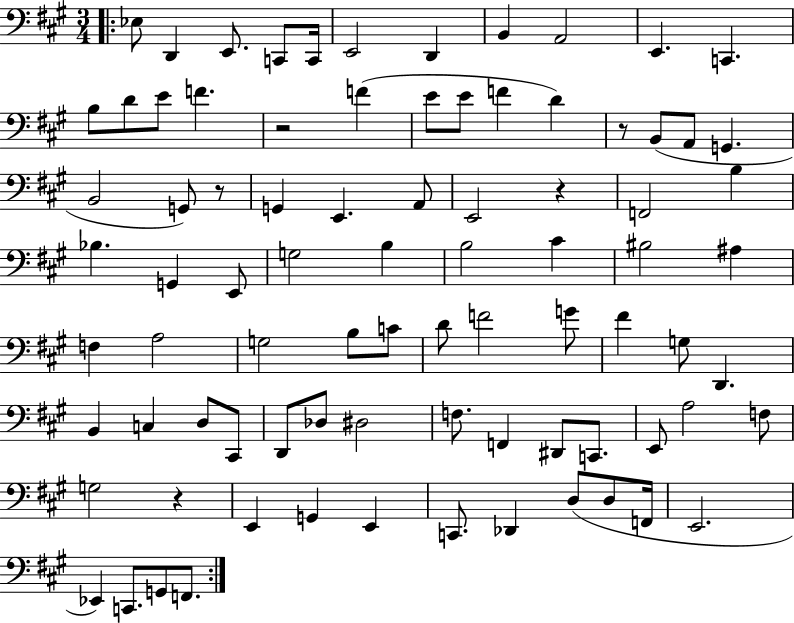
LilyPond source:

{
  \clef bass
  \numericTimeSignature
  \time 3/4
  \key a \major
  \repeat volta 2 { \bar ".|:" ees8 d,4 e,8. c,8 c,16 | e,2 d,4 | b,4 a,2 | e,4. c,4. | \break b8 d'8 e'8 f'4. | r2 f'4( | e'8 e'8 f'4 d'4) | r8 b,8( a,8 g,4. | \break b,2 g,8) r8 | g,4 e,4. a,8 | e,2 r4 | f,2 b4 | \break bes4. g,4 e,8 | g2 b4 | b2 cis'4 | bis2 ais4 | \break f4 a2 | g2 b8 c'8 | d'8 f'2 g'8 | fis'4 g8 d,4. | \break b,4 c4 d8 cis,8 | d,8 des8 dis2 | f8. f,4 dis,8 c,8. | e,8 a2 f8 | \break g2 r4 | e,4 g,4 e,4 | c,8. des,4 d8( d8 f,16 | e,2. | \break ees,4) c,8. g,8 f,8. | }
}